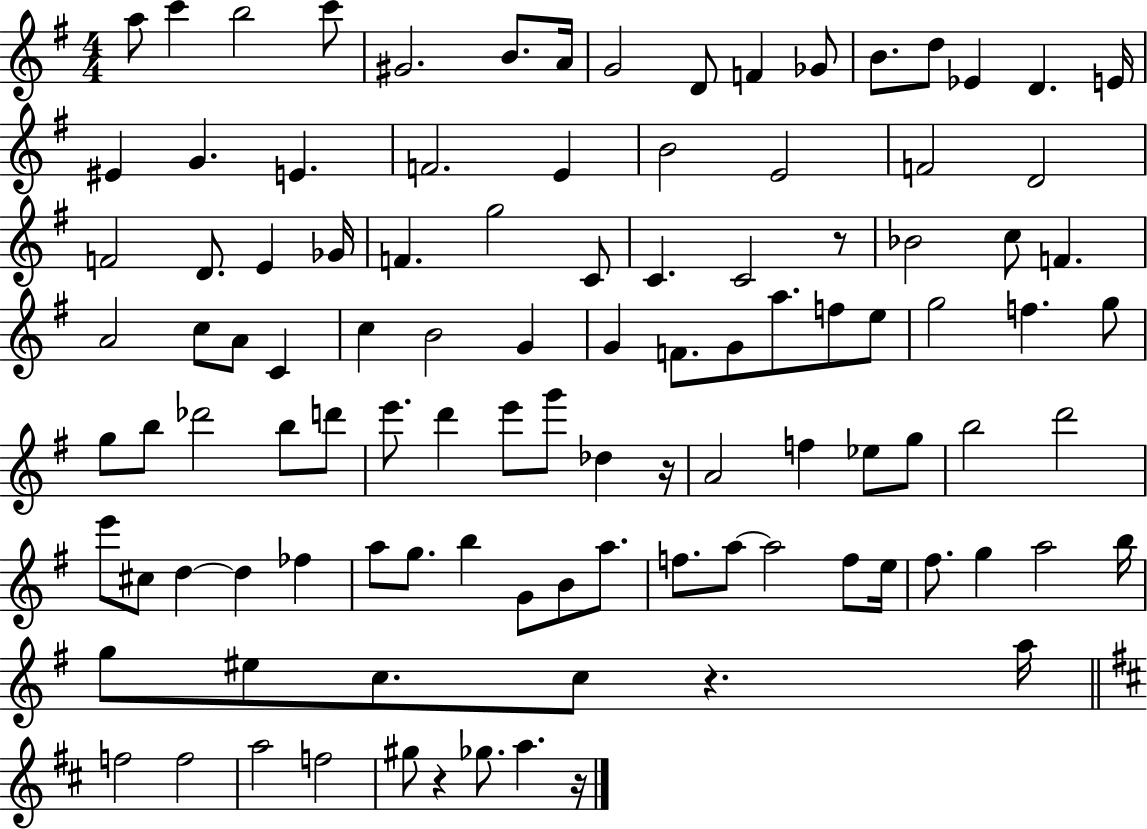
A5/e C6/q B5/h C6/e G#4/h. B4/e. A4/s G4/h D4/e F4/q Gb4/e B4/e. D5/e Eb4/q D4/q. E4/s E#4/q G4/q. E4/q. F4/h. E4/q B4/h E4/h F4/h D4/h F4/h D4/e. E4/q Gb4/s F4/q. G5/h C4/e C4/q. C4/h R/e Bb4/h C5/e F4/q. A4/h C5/e A4/e C4/q C5/q B4/h G4/q G4/q F4/e. G4/e A5/e. F5/e E5/e G5/h F5/q. G5/e G5/e B5/e Db6/h B5/e D6/e E6/e. D6/q E6/e G6/e Db5/q R/s A4/h F5/q Eb5/e G5/e B5/h D6/h E6/e C#5/e D5/q D5/q Fb5/q A5/e G5/e. B5/q G4/e B4/e A5/e. F5/e. A5/e A5/h F5/e E5/s F#5/e. G5/q A5/h B5/s G5/e E#5/e C5/e. C5/e R/q. A5/s F5/h F5/h A5/h F5/h G#5/e R/q Gb5/e. A5/q. R/s